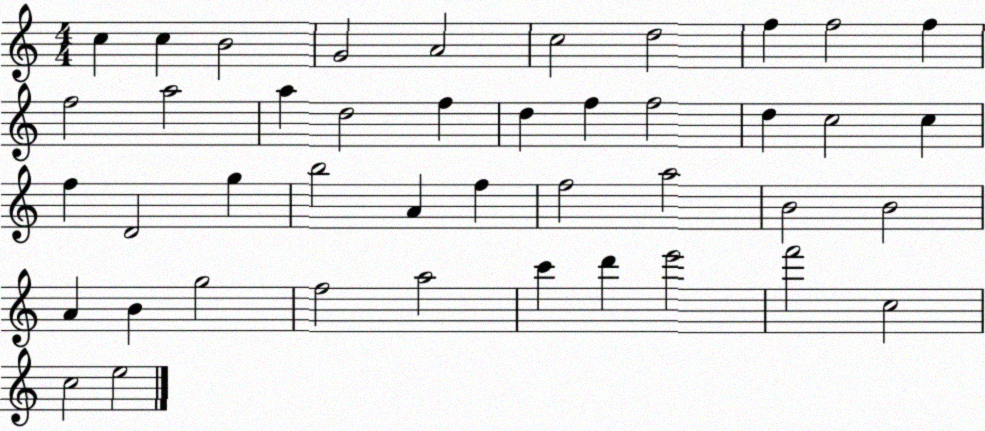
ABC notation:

X:1
T:
M:4/4
L:1/8
K:C
c2 c2 B4 | G4 A4 | c4 d4 | f2 f4 f2 |
f4 a4 | a2 d4 f2 | d2 f2 f4 | d2 c4 c2 |
f2 D4 g2 | b4 A2 f2 | f4 a4 | B4 B4 |
A2 B2 g4 | f4 a4 | c'2 d'2 e'4 | f'4 c4 |
c4 e4 |]